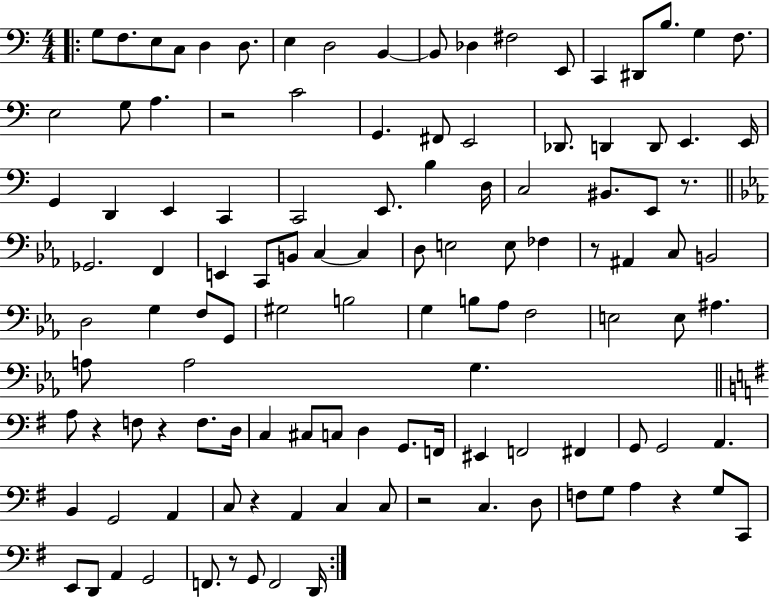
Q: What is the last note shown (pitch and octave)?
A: D2